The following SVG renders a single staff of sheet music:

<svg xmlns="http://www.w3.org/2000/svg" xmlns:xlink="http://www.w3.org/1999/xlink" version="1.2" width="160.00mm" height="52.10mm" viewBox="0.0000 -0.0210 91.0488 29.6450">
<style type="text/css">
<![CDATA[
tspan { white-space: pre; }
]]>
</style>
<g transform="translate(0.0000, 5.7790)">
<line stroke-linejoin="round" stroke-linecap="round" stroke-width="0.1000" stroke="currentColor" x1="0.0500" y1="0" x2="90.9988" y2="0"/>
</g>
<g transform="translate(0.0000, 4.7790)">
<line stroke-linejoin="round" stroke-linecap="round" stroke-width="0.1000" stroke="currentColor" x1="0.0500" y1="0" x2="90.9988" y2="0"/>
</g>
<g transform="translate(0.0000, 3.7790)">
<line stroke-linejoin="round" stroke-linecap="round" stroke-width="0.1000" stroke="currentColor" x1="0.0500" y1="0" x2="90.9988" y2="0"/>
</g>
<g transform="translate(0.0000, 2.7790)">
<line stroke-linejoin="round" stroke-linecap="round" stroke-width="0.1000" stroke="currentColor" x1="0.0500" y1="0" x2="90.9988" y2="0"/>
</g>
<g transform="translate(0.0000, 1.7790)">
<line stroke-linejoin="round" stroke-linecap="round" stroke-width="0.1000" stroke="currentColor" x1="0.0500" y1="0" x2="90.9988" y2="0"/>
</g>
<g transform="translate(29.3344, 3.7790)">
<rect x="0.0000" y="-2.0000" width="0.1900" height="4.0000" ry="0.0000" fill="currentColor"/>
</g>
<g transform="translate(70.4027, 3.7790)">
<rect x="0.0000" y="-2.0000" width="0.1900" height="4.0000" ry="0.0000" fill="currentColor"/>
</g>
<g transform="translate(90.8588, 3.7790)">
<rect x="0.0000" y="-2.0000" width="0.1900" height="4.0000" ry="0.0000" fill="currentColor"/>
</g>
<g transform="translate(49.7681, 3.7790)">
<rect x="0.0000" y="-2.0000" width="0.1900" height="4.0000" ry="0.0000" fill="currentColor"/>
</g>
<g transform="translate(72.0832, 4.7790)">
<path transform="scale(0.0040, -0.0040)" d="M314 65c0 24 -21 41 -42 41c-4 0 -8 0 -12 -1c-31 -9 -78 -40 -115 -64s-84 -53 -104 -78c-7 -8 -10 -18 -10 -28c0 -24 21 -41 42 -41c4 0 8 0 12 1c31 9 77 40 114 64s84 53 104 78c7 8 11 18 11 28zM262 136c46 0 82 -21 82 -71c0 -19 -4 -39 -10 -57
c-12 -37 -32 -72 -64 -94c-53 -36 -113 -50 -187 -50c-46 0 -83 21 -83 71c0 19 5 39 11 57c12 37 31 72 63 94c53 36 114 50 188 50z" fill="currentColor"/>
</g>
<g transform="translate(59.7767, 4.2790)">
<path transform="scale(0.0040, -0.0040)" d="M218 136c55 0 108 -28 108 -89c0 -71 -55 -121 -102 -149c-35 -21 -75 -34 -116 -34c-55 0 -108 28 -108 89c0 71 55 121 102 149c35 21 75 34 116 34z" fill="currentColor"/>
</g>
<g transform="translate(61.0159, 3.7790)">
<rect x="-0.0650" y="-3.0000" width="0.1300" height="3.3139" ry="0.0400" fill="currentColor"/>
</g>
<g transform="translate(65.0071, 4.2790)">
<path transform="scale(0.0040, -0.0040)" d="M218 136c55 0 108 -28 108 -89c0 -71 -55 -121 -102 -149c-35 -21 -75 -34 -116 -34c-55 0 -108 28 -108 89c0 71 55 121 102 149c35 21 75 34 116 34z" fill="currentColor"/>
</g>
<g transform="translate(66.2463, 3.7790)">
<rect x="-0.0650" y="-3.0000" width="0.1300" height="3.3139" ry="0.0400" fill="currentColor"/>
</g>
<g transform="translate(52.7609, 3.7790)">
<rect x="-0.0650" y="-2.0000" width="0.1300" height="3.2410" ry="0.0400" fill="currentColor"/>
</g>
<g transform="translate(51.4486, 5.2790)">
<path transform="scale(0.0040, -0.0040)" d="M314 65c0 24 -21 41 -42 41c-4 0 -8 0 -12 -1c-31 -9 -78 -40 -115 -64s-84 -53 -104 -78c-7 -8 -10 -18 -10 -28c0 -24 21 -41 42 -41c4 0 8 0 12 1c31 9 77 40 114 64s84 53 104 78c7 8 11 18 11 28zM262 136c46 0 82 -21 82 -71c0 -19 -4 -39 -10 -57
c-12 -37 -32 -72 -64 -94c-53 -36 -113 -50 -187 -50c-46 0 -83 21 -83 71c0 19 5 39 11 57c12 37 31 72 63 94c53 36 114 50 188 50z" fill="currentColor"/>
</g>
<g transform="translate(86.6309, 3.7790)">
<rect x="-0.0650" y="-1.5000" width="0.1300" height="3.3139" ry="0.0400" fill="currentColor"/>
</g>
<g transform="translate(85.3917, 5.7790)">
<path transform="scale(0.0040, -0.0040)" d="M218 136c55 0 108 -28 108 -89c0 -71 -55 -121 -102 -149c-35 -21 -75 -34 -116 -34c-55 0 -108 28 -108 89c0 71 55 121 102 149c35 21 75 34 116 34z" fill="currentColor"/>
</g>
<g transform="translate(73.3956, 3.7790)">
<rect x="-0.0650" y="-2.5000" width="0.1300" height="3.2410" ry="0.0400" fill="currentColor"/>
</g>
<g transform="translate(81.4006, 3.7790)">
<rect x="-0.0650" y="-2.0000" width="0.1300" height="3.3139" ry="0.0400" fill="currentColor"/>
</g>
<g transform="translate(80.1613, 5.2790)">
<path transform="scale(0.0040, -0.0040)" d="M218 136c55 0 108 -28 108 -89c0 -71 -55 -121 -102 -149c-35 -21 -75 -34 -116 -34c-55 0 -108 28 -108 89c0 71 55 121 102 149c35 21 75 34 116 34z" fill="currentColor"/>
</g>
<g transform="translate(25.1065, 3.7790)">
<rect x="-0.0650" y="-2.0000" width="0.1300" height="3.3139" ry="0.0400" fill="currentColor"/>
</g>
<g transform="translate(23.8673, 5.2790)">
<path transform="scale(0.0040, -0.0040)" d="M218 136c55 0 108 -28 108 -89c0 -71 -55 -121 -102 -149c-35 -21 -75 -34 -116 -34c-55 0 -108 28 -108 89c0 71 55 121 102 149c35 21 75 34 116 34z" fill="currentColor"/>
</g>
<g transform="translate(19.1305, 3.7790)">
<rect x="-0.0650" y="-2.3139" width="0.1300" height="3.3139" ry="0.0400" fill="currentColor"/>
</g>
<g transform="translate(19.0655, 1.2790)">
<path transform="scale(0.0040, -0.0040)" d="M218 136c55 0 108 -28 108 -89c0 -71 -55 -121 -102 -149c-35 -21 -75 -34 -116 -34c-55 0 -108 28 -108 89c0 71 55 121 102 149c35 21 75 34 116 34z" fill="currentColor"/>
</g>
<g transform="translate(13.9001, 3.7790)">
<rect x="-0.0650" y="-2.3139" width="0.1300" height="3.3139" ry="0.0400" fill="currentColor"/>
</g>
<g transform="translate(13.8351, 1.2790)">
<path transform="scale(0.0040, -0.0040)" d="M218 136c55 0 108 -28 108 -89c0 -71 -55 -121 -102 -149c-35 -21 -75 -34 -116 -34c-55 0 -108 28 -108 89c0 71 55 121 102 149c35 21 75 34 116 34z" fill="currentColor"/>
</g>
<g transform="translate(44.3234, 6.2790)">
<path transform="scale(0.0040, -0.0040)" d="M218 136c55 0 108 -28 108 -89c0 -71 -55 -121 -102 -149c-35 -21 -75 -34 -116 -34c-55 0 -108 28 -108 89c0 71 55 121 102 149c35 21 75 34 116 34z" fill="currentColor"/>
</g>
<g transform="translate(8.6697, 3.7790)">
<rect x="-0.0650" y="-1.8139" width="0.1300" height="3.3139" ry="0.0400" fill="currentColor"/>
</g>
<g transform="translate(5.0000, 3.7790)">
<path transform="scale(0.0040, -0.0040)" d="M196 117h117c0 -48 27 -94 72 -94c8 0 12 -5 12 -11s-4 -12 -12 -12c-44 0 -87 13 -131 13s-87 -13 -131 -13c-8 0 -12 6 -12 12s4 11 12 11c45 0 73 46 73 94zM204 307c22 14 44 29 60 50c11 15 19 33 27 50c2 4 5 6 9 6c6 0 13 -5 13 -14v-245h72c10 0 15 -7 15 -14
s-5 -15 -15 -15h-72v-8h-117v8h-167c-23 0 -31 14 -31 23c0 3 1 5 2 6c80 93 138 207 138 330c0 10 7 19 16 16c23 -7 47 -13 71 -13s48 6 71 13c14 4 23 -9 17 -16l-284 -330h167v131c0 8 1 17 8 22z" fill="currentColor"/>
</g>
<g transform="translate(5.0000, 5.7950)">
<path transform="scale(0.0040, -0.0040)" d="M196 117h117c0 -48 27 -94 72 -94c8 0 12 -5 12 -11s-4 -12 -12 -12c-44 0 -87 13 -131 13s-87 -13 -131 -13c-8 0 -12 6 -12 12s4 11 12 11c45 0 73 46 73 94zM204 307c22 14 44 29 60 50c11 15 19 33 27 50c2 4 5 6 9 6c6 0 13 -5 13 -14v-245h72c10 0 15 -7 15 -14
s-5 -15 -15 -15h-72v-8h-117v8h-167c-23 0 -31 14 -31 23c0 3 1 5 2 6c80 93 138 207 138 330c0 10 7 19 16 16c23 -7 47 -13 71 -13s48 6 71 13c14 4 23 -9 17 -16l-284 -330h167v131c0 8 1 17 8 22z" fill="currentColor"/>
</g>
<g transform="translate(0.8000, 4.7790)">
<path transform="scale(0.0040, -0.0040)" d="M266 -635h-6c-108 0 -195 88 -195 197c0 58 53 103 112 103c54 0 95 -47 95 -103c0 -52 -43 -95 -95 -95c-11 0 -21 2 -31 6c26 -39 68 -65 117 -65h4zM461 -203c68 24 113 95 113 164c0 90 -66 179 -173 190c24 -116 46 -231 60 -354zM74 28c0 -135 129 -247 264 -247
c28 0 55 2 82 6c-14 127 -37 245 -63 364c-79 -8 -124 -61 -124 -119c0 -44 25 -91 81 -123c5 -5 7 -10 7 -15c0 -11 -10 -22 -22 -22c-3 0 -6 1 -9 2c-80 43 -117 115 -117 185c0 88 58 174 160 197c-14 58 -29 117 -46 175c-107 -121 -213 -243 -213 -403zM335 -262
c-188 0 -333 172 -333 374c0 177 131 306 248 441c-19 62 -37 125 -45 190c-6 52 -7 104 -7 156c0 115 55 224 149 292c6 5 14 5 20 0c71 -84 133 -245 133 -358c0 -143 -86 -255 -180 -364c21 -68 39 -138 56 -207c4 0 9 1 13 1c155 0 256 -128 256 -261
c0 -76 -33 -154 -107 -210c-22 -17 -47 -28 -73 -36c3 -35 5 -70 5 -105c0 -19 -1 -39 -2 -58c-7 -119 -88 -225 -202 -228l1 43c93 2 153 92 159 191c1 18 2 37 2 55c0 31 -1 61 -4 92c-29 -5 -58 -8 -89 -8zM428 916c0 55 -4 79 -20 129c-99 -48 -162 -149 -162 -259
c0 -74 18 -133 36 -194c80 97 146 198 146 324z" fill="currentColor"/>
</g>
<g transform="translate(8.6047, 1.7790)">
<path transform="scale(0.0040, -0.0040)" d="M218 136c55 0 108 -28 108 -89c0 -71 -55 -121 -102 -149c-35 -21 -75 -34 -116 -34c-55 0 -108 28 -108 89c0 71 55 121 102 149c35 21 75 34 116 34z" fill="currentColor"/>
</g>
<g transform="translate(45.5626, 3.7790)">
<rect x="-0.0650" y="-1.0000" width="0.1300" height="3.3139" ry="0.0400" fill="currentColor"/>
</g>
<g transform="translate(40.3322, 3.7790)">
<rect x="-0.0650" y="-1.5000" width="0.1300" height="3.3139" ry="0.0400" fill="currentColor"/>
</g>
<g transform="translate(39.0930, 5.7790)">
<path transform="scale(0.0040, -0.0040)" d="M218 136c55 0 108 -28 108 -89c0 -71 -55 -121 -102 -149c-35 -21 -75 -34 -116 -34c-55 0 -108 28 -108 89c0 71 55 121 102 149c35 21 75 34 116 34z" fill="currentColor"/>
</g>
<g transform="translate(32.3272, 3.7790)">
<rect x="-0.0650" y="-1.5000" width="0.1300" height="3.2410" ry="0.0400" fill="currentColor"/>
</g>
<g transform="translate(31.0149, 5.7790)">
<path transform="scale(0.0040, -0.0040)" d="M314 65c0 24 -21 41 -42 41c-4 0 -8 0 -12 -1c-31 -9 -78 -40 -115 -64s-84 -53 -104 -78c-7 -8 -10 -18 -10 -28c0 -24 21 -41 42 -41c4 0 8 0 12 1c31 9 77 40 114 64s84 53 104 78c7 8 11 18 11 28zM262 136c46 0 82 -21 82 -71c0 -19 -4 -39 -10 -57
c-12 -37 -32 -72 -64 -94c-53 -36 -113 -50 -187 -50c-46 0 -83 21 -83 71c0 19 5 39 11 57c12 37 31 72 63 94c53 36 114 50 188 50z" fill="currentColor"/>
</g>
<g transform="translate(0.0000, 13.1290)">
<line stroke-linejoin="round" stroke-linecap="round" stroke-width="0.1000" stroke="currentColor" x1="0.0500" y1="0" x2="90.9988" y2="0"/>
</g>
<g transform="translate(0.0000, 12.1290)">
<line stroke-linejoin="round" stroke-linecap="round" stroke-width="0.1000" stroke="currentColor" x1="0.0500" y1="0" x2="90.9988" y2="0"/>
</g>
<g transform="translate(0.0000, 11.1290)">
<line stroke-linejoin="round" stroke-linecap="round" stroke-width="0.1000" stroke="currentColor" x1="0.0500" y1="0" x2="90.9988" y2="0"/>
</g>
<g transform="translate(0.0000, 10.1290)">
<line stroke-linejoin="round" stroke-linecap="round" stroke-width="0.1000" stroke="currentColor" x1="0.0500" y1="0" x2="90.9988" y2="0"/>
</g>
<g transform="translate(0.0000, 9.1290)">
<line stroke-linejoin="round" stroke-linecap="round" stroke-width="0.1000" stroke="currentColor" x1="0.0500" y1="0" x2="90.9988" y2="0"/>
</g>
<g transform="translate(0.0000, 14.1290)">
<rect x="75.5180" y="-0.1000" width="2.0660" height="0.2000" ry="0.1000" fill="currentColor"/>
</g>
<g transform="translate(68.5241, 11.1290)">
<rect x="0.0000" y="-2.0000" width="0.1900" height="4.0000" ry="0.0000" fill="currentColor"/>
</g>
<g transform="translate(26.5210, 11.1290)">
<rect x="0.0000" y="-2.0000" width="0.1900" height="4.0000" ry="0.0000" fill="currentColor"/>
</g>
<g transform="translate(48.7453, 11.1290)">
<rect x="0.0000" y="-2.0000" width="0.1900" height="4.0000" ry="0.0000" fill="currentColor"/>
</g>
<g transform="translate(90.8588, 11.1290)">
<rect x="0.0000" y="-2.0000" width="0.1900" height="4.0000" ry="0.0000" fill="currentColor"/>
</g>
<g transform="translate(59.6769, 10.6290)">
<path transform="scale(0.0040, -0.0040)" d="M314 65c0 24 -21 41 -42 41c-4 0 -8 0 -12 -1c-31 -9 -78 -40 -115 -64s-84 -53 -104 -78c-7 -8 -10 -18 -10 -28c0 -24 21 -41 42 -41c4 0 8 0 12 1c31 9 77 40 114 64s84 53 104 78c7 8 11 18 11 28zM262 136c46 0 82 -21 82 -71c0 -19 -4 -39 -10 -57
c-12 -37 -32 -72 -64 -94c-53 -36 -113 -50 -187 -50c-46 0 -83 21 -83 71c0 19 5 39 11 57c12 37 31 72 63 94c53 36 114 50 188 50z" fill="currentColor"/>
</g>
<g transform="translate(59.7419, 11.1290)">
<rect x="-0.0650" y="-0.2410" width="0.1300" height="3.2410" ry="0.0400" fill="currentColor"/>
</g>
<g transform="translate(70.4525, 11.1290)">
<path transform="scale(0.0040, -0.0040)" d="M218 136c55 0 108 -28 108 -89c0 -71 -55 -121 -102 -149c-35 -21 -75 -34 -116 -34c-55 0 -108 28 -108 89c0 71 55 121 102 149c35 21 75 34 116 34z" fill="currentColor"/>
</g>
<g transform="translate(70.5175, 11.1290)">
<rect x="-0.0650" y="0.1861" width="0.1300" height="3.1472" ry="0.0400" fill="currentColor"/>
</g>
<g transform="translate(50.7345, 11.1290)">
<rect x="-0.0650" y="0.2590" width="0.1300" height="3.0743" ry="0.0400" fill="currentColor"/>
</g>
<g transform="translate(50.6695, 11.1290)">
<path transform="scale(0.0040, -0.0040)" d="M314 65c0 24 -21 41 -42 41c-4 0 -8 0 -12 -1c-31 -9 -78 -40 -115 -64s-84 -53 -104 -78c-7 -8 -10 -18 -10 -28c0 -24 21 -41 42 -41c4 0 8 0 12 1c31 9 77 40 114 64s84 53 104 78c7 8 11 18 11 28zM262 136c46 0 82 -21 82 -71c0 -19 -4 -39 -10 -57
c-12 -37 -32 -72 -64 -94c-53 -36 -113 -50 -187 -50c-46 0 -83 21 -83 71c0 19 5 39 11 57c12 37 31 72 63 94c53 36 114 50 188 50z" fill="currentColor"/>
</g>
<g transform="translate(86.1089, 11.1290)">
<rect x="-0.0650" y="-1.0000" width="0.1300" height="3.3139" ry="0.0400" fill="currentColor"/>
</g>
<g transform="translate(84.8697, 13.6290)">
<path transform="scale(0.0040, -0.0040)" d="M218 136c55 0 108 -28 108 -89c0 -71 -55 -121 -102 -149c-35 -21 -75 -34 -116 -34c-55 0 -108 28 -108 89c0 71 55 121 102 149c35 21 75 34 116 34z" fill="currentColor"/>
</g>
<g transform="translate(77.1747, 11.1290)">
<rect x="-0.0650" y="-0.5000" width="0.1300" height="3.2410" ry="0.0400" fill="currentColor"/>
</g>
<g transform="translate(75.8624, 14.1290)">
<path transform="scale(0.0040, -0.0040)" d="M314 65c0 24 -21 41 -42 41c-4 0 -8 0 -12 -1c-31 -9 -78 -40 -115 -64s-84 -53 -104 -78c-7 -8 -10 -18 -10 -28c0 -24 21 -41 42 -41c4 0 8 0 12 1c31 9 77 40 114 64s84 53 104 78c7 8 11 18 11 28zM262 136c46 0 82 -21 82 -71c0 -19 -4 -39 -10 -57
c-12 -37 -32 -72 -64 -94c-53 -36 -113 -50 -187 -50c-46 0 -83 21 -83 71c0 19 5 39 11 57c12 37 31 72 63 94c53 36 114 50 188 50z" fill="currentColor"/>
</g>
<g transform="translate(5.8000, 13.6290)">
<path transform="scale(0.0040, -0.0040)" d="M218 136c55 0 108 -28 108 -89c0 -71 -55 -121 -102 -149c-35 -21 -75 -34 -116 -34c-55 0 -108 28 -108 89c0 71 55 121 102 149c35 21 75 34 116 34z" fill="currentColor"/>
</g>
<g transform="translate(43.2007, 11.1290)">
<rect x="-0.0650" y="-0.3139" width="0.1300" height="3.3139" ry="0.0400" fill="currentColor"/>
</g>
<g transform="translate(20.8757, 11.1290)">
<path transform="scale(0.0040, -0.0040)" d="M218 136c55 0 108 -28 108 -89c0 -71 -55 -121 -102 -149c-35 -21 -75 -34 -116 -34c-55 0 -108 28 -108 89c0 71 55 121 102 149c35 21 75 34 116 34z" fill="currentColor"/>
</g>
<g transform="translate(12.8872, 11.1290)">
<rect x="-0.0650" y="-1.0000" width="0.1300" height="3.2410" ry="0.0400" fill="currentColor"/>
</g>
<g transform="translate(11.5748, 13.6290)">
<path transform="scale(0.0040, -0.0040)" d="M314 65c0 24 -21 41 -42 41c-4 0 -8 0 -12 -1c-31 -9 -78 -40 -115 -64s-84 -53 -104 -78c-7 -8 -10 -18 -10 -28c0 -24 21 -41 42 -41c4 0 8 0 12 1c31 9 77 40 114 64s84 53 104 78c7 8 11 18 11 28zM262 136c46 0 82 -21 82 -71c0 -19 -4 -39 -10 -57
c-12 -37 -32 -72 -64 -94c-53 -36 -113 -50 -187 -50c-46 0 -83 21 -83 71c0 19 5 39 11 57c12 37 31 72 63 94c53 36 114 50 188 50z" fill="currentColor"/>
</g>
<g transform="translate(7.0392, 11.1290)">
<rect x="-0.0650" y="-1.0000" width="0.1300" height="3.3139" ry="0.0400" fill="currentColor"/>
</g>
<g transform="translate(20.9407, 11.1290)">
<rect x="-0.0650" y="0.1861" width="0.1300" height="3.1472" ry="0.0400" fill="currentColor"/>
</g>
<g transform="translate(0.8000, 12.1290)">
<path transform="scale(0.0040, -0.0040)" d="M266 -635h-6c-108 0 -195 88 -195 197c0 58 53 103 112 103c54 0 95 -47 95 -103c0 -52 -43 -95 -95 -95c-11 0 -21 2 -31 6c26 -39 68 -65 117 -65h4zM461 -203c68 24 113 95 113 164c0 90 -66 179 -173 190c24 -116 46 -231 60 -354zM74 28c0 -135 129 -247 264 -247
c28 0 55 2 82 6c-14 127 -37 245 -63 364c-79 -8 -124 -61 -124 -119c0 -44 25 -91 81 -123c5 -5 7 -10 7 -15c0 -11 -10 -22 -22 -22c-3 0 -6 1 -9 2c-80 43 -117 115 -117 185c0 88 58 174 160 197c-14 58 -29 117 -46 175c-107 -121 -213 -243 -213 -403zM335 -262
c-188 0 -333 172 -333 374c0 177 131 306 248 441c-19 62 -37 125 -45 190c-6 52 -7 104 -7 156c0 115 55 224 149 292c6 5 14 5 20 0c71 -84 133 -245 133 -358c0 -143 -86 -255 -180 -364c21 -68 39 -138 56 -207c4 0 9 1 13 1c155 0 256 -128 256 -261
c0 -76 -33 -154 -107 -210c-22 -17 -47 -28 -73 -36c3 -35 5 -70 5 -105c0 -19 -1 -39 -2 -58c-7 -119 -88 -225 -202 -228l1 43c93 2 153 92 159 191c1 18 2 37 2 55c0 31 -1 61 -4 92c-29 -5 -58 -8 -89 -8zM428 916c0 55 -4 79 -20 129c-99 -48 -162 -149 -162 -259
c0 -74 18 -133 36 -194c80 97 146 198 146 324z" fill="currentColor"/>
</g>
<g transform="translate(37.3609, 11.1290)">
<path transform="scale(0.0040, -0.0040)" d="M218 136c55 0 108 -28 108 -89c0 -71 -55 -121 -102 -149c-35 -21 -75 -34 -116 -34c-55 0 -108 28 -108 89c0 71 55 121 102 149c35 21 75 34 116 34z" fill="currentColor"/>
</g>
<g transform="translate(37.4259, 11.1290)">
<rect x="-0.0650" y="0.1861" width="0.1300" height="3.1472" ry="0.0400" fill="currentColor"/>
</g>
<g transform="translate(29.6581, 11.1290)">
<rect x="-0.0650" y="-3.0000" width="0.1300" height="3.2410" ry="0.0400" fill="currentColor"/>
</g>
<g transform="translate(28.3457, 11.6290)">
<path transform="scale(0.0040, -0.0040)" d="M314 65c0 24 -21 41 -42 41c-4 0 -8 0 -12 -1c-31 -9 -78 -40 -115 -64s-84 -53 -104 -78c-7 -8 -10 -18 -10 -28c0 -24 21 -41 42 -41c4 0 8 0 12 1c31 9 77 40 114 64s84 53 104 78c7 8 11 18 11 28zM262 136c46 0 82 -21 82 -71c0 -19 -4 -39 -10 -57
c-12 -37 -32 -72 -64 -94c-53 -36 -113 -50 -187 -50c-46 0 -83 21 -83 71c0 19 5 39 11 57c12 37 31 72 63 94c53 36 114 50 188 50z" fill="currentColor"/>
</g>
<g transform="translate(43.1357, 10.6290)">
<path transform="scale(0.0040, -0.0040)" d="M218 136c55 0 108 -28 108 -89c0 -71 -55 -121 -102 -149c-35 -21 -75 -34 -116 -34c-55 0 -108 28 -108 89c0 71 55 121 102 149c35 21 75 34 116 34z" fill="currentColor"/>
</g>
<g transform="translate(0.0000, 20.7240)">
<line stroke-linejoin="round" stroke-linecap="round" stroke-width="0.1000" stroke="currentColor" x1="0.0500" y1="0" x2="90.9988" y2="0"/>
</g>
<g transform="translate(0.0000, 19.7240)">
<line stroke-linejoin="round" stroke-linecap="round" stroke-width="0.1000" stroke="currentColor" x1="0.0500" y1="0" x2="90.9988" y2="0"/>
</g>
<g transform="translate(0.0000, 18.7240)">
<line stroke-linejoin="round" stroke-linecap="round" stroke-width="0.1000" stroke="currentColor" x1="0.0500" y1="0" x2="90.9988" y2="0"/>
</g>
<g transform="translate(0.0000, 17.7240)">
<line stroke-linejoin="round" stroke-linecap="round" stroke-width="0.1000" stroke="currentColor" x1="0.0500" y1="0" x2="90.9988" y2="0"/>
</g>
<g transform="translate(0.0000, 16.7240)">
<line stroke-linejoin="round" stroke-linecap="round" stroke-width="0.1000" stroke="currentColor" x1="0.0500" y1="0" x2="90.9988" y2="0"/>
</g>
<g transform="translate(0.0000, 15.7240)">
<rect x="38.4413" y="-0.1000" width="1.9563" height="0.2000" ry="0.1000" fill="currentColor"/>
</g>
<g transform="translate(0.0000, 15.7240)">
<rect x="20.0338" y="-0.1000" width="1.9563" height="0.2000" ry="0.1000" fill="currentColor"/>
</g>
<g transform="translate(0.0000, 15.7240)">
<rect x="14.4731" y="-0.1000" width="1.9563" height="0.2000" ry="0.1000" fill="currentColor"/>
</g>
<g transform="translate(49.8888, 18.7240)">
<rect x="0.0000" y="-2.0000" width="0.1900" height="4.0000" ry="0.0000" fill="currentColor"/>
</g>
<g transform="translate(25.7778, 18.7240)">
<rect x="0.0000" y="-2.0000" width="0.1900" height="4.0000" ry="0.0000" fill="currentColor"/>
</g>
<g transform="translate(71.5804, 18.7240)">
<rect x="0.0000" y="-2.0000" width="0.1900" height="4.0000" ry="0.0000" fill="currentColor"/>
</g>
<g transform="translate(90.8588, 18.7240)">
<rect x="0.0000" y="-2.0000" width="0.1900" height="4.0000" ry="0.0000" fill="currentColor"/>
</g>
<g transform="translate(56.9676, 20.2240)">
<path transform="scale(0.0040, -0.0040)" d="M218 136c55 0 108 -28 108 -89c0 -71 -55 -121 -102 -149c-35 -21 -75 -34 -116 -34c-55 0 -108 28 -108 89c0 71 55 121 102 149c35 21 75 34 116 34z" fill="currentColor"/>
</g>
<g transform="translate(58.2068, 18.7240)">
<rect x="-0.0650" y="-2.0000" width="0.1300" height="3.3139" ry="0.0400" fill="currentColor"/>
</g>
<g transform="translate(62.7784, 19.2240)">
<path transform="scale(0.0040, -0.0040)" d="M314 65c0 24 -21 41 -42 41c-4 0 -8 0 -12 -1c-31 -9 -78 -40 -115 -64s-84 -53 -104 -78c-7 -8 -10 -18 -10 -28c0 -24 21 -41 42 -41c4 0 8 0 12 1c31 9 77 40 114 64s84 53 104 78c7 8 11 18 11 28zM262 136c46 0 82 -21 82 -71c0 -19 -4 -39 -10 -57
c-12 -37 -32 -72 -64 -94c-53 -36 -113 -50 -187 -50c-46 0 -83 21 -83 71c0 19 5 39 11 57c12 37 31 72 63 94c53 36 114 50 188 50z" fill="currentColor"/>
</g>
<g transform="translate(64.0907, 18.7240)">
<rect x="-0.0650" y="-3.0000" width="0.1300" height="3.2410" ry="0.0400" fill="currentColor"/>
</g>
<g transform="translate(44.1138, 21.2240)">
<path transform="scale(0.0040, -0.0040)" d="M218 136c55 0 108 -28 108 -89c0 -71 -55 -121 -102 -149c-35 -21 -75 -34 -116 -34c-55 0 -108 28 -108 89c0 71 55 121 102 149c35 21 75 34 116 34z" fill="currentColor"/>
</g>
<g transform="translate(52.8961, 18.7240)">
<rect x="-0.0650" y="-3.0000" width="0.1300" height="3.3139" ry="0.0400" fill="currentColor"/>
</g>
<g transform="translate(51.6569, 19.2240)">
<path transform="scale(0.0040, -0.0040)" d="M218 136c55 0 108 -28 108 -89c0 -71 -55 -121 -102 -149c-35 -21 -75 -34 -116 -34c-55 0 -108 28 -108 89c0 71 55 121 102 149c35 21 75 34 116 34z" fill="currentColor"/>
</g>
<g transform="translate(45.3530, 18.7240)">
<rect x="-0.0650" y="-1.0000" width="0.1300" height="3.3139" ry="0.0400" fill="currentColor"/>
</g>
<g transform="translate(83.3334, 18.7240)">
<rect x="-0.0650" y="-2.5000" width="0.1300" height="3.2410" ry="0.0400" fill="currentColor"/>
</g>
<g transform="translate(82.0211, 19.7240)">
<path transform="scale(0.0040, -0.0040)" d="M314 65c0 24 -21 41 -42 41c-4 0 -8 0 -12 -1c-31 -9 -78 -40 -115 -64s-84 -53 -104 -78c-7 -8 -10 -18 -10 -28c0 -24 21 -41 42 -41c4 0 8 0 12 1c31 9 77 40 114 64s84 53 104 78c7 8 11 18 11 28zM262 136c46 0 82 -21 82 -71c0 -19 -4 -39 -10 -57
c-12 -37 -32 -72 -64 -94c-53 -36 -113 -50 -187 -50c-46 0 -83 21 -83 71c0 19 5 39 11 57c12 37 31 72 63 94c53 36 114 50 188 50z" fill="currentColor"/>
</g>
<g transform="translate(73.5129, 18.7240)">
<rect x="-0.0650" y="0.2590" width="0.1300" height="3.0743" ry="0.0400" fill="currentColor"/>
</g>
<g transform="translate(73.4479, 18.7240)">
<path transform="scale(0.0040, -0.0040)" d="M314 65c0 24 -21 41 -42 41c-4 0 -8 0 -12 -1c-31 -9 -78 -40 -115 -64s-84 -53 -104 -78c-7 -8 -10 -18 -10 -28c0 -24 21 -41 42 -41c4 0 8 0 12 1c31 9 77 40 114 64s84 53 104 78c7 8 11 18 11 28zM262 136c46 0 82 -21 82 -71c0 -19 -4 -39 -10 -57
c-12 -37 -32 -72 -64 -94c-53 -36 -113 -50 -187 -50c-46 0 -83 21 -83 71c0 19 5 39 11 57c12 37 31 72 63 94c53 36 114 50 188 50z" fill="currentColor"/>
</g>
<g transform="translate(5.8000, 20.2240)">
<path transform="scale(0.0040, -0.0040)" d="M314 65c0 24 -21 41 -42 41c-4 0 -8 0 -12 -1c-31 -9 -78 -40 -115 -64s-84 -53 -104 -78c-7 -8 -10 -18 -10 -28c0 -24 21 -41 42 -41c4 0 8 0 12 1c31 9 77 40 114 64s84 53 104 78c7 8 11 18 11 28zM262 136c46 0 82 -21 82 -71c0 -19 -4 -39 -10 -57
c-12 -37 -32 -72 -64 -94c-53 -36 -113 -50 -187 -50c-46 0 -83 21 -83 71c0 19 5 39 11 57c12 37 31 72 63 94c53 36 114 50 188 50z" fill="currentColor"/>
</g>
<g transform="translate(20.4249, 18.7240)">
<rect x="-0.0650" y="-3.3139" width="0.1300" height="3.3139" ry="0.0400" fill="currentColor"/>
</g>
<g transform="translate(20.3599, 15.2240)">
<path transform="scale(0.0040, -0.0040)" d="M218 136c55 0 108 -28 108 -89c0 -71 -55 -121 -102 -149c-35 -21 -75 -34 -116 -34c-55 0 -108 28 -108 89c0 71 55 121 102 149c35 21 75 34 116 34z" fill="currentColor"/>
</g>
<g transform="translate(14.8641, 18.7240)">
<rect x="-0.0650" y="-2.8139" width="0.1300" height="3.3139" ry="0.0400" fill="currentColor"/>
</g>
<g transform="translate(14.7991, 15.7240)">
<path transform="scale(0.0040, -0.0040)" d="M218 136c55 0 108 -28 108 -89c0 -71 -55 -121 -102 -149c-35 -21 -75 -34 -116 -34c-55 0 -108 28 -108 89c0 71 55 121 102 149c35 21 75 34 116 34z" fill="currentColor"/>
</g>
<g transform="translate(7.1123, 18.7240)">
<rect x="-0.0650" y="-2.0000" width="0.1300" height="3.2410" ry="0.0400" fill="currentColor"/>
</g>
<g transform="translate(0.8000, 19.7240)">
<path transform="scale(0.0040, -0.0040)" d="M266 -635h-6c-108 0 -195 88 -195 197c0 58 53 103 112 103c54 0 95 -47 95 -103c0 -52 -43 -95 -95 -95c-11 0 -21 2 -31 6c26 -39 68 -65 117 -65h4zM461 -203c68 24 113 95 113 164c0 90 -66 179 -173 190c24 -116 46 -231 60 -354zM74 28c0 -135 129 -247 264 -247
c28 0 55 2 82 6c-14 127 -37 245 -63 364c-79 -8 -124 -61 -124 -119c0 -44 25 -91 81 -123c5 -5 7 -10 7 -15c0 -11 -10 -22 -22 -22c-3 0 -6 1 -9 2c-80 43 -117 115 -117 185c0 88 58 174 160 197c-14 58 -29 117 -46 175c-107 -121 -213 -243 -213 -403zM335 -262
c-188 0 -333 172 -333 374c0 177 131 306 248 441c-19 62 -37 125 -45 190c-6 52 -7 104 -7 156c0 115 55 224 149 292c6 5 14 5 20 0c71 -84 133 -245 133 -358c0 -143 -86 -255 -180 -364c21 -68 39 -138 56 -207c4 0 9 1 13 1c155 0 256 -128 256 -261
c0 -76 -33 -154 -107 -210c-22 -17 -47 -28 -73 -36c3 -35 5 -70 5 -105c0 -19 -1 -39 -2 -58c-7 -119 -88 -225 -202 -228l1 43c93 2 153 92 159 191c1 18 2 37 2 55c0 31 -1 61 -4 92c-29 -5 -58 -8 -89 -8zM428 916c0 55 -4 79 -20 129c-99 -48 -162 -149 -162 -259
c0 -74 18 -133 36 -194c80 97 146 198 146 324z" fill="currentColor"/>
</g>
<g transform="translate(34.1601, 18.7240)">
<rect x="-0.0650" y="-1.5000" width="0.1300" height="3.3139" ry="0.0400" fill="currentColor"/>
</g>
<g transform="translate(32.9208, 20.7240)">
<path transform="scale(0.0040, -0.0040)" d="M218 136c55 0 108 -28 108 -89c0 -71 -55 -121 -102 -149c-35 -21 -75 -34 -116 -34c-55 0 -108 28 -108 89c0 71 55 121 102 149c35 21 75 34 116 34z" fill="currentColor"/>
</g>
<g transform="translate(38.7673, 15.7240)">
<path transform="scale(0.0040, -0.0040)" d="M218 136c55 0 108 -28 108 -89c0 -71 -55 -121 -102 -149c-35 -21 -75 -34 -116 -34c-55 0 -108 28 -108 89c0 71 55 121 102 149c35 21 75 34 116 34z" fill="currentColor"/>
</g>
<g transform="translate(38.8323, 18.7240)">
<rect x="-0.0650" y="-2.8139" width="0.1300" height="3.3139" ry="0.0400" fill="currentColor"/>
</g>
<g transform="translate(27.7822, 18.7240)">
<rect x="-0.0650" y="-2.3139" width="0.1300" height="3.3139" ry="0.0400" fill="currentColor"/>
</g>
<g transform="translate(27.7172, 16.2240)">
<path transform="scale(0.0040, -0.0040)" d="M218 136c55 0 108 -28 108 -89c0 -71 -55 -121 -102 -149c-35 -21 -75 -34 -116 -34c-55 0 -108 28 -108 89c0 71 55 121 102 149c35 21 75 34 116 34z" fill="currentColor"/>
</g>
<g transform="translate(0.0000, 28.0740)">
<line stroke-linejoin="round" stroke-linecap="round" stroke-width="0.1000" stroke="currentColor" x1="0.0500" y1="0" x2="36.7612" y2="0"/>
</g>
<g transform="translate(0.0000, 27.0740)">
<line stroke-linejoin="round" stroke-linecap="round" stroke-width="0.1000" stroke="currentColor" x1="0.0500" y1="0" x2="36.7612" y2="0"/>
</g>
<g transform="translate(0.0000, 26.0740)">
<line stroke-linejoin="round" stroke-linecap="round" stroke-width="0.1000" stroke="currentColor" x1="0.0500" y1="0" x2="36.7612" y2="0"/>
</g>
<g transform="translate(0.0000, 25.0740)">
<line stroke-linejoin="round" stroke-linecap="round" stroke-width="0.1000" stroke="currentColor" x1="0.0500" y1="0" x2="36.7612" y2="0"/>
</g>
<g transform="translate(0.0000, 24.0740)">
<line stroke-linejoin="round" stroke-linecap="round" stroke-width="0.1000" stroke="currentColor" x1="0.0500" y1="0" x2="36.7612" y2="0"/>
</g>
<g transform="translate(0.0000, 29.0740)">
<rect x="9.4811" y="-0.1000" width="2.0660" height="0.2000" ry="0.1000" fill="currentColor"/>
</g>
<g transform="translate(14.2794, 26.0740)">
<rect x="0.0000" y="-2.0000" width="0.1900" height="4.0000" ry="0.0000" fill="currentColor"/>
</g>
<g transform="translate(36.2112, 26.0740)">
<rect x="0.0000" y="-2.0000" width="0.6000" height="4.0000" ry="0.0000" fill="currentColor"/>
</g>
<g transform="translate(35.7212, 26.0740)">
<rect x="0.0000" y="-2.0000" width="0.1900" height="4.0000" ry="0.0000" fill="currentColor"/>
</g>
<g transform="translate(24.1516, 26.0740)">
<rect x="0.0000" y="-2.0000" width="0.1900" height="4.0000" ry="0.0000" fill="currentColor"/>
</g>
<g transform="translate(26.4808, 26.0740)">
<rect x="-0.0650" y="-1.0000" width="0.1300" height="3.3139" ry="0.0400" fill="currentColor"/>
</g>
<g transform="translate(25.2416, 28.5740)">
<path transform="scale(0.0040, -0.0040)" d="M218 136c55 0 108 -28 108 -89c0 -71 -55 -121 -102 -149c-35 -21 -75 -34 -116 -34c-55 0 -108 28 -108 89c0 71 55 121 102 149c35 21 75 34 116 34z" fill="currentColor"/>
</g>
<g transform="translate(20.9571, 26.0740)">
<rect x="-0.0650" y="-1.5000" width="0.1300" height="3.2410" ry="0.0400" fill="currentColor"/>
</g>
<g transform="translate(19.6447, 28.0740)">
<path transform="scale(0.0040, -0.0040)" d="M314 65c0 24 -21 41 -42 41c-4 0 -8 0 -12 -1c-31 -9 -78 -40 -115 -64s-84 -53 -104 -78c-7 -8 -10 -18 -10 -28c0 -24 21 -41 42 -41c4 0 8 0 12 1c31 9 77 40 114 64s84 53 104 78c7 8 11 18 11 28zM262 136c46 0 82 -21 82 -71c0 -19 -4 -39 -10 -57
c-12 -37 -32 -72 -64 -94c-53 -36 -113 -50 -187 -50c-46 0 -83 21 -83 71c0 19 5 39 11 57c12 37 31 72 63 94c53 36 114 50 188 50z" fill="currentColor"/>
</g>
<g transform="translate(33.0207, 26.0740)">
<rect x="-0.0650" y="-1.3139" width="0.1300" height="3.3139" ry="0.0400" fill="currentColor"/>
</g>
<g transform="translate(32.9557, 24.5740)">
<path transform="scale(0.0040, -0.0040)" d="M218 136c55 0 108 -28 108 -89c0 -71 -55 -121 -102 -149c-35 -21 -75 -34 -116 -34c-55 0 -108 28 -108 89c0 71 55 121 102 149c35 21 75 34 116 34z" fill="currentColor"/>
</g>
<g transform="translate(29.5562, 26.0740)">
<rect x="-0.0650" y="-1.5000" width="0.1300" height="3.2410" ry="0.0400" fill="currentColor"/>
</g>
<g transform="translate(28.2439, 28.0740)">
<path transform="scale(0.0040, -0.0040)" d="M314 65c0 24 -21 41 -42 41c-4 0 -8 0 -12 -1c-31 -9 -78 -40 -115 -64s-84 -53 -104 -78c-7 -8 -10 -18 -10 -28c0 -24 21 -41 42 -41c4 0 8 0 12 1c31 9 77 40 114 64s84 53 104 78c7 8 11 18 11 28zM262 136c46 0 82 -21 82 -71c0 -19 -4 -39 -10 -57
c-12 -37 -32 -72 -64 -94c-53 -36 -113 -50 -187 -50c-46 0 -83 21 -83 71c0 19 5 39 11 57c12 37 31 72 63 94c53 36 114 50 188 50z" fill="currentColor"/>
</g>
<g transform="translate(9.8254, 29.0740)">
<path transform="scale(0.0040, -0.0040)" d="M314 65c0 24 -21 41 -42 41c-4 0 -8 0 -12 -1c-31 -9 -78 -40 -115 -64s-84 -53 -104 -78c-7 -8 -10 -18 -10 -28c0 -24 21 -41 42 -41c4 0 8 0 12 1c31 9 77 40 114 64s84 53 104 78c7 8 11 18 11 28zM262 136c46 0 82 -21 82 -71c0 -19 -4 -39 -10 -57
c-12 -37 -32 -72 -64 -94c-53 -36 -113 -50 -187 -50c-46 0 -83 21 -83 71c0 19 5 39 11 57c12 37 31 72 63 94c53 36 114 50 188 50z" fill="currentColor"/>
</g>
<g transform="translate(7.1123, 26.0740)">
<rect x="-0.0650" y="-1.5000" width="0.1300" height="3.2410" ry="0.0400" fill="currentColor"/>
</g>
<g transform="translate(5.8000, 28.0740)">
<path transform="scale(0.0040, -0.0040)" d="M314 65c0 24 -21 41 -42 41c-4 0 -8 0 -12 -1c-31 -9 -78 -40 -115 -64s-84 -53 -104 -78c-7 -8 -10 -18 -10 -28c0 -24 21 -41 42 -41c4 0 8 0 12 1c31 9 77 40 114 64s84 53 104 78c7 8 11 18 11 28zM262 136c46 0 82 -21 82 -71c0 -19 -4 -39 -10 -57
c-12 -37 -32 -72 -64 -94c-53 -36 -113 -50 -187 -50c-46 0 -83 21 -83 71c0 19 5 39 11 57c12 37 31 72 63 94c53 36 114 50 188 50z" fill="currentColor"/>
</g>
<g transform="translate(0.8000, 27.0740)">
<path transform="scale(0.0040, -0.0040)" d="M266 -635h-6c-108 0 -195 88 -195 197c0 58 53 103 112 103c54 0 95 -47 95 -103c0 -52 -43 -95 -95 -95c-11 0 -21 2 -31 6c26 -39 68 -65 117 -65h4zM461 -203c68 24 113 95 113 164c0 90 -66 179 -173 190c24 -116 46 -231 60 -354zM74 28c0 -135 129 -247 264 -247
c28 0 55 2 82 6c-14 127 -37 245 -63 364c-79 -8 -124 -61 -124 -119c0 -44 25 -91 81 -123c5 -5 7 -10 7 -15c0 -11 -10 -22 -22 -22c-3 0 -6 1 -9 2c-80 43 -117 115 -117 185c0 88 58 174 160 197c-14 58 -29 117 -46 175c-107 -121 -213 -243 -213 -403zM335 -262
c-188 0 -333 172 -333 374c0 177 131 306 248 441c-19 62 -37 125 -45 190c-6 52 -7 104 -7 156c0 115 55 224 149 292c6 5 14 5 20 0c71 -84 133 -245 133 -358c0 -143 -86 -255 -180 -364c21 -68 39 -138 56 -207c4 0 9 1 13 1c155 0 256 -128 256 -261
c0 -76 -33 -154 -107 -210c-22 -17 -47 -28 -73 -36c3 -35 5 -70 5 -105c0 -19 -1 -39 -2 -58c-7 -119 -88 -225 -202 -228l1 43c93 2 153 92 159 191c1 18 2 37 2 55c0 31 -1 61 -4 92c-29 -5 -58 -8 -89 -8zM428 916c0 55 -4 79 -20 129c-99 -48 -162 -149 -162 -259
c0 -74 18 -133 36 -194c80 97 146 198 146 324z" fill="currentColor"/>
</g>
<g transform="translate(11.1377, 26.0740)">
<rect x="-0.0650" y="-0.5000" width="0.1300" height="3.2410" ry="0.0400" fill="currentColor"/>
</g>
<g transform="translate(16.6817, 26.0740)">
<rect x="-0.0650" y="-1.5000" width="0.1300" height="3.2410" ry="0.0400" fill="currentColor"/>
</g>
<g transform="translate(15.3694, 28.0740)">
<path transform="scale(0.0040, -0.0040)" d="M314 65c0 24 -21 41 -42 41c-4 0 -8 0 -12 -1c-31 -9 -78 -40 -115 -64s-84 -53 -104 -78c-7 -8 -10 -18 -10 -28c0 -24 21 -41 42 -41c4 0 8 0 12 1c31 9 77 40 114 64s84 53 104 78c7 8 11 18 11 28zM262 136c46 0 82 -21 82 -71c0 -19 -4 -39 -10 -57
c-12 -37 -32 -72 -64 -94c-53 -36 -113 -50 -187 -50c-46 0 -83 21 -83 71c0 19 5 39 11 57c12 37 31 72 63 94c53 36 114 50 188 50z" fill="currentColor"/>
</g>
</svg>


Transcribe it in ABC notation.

X:1
T:
M:4/4
L:1/8
K:C
f2 g2 g2 F2 | E4 E2 D2 | F4 A2 A2 | G4 F2 E2 |
D2 D4 B2 | A4 B2 c2 | B4 c4 | B2 C4 D2 |
F4 a2 b2 | g2 E2 a2 D2 | A2 F2 A4 | B4 G4 |
E4 C4 | E4 E4 | D2 E4 e2 |]